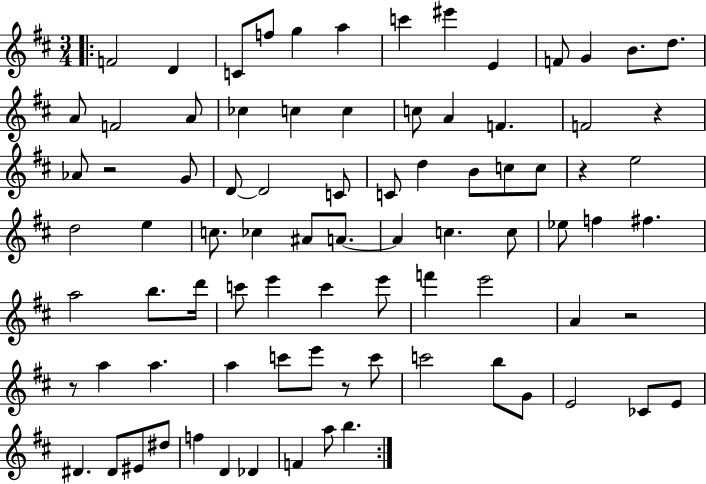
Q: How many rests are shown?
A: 6